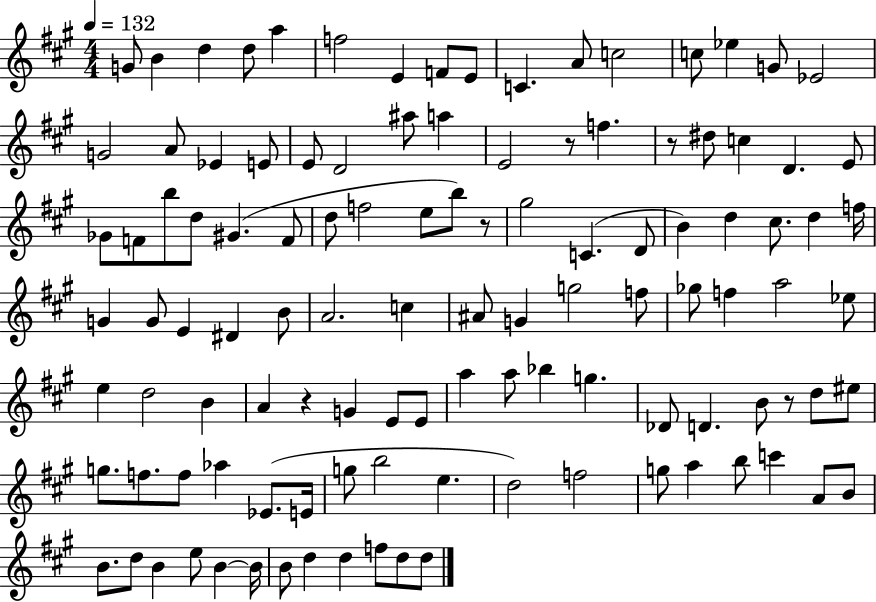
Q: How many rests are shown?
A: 5